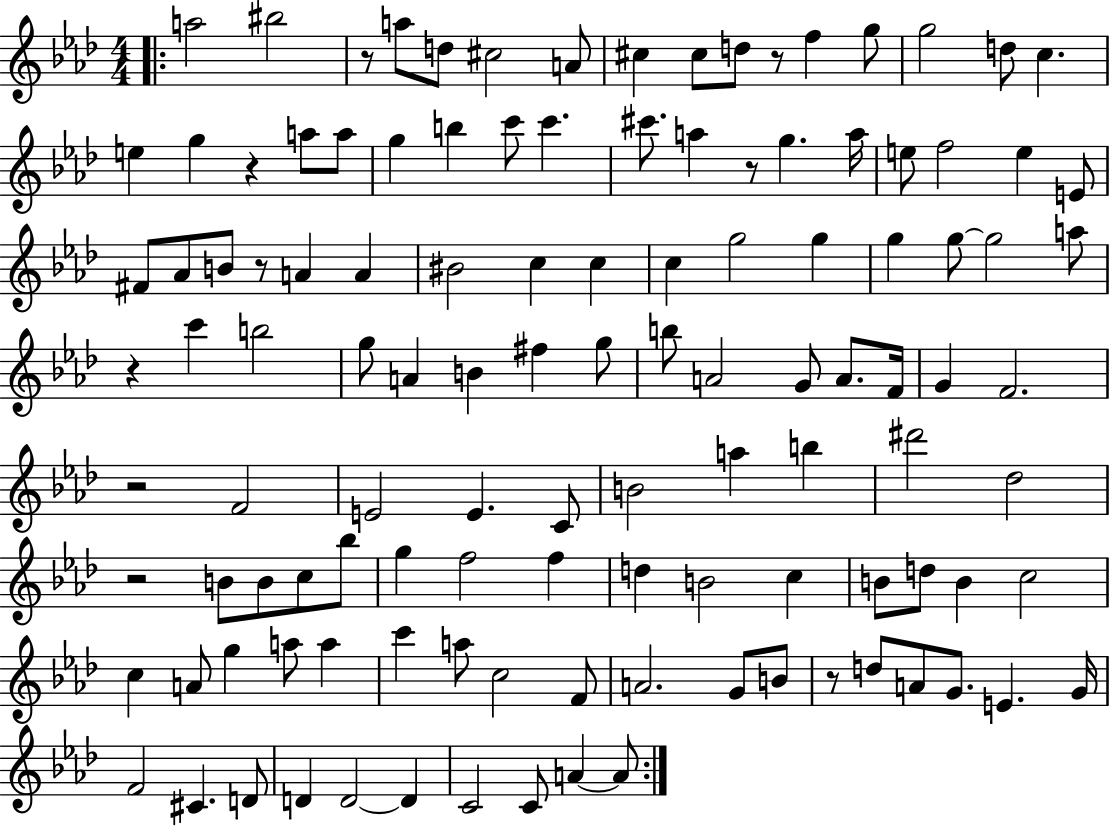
A5/h B#5/h R/e A5/e D5/e C#5/h A4/e C#5/q C#5/e D5/e R/e F5/q G5/e G5/h D5/e C5/q. E5/q G5/q R/q A5/e A5/e G5/q B5/q C6/e C6/q. C#6/e. A5/q R/e G5/q. A5/s E5/e F5/h E5/q E4/e F#4/e Ab4/e B4/e R/e A4/q A4/q B#4/h C5/q C5/q C5/q G5/h G5/q G5/q G5/e G5/h A5/e R/q C6/q B5/h G5/e A4/q B4/q F#5/q G5/e B5/e A4/h G4/e A4/e. F4/s G4/q F4/h. R/h F4/h E4/h E4/q. C4/e B4/h A5/q B5/q D#6/h Db5/h R/h B4/e B4/e C5/e Bb5/e G5/q F5/h F5/q D5/q B4/h C5/q B4/e D5/e B4/q C5/h C5/q A4/e G5/q A5/e A5/q C6/q A5/e C5/h F4/e A4/h. G4/e B4/e R/e D5/e A4/e G4/e. E4/q. G4/s F4/h C#4/q. D4/e D4/q D4/h D4/q C4/h C4/e A4/q A4/e